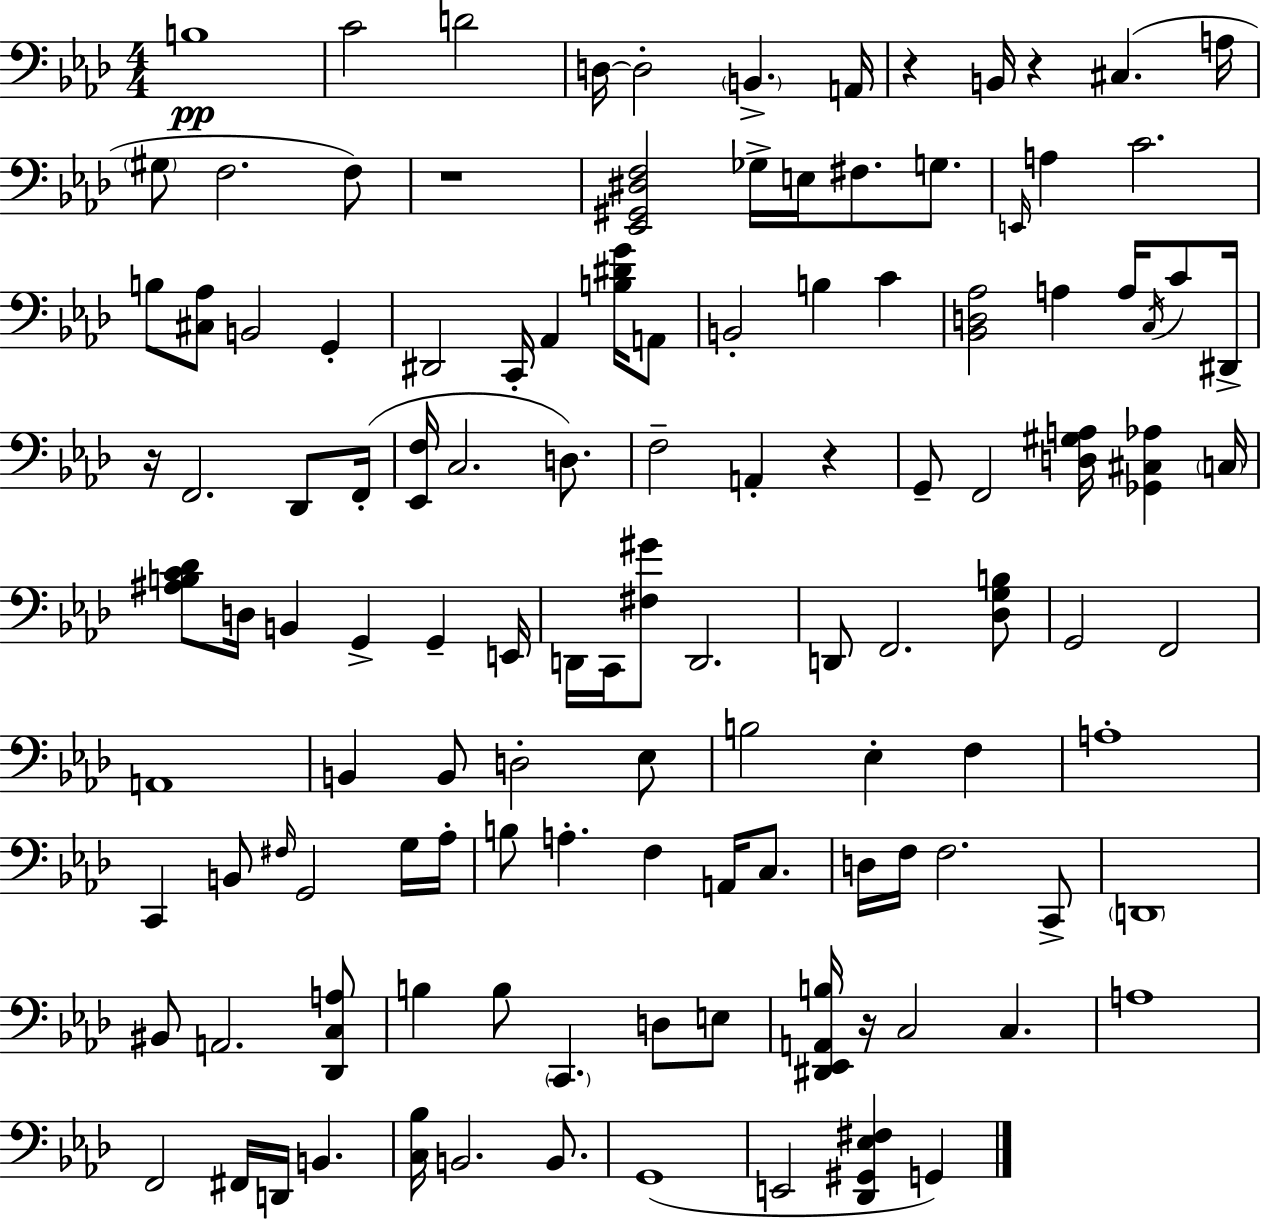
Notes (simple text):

B3/w C4/h D4/h D3/s D3/h B2/q. A2/s R/q B2/s R/q C#3/q. A3/s G#3/e F3/h. F3/e R/w [Eb2,G#2,D#3,F3]/h Gb3/s E3/s F#3/e. G3/e. {E2/s} A3/q C4/h. B3/e [C#3,Ab3]/e B2/h G2/q D#2/h C2/s Ab2/q [B3,D#4,G4]/s A2/e B2/h B3/q C4/q [Bb2,D3,Ab3]/h A3/q A3/s {C3/s} C4/e D#2/s R/s F2/h. Db2/e F2/s [Eb2,F3]/s C3/h. D3/e. F3/h A2/q R/q G2/e F2/h [D3,G#3,A3]/s [Gb2,C#3,Ab3]/q C3/s [A#3,B3,C4,Db4]/e D3/s B2/q G2/q G2/q E2/s D2/s C2/s [F#3,G#4]/e D2/h. D2/e F2/h. [Db3,G3,B3]/e G2/h F2/h A2/w B2/q B2/e D3/h Eb3/e B3/h Eb3/q F3/q A3/w C2/q B2/e {F#3/s} G2/h G3/s Ab3/s B3/e A3/q. F3/q A2/s C3/e. D3/s F3/s F3/h. C2/e D2/w B#2/e A2/h. [Db2,C3,A3]/e B3/q B3/e C2/q. D3/e E3/e [D#2,Eb2,A2,B3]/s R/s C3/h C3/q. A3/w F2/h F#2/s D2/s B2/q. [C3,Bb3]/s B2/h. B2/e. G2/w E2/h [Db2,G#2,Eb3,F#3]/q G2/q